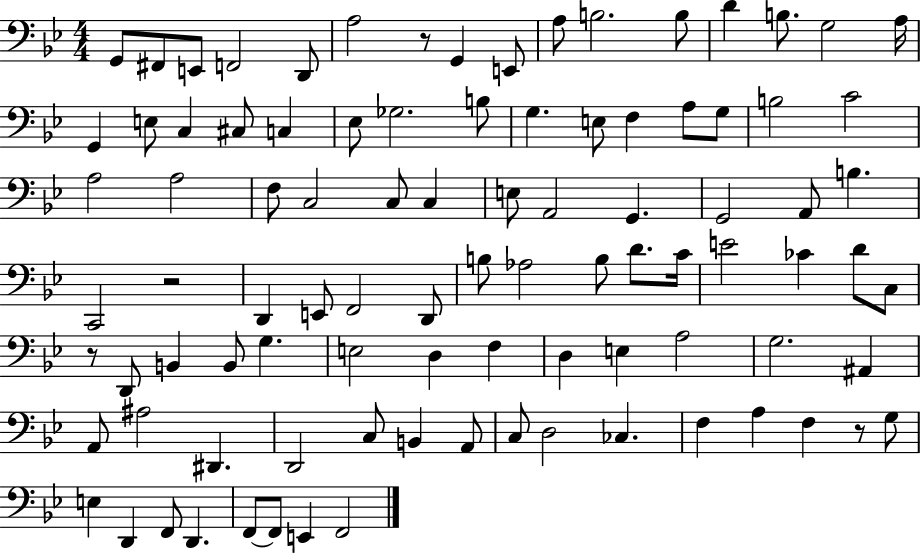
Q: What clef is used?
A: bass